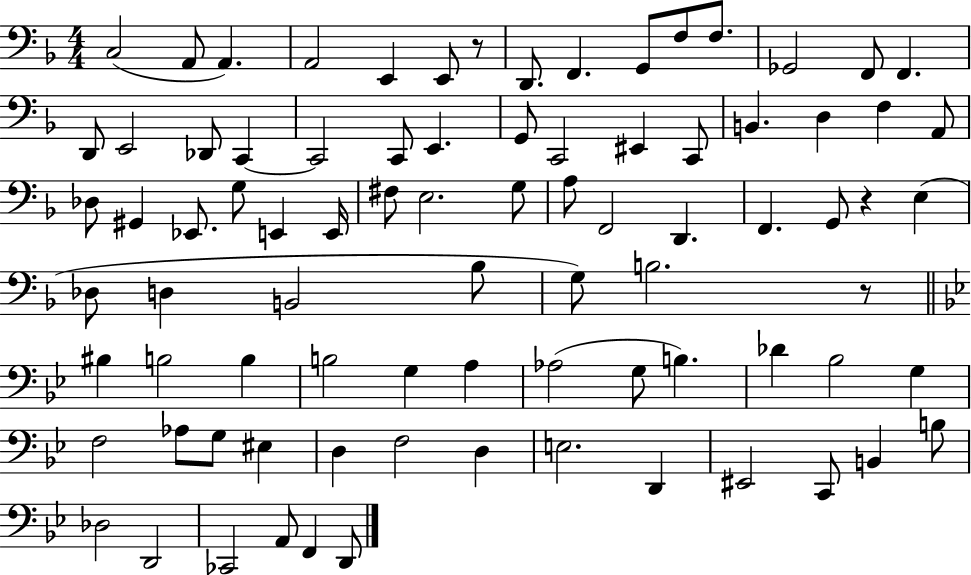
X:1
T:
M:4/4
L:1/8
K:F clef=bass
(C,4 A,, A,,3) | A,,4 E,,2 E,, z | D,,3/2 F,,3 G,, F, F,3/2 | _G,,4 F,, F,,3 |
D,, E,,4 _D,, C,,2- | C,,4 C,, E,,3 | G,, C,,4 ^E,,2 C,, | =B,,3 D,2 F,2 A,, |
_D, ^G,,2 _E,,3/2 =G, =E,,2 =E,,/2 | ^F, E,6 G, | A, F,,4 D,,3 | F,,3 G,, z2 (E,2 |
_D, =D,2 =B,,4 _B, | G,) =B,6 z ||
K:Bb clef=bass
^B,2 =B,4 =B,2 | =B,4 G,2 A,2 | (_A,4 G, =B,3) | _D2 B,4 G,2 |
F,4 _A, G, ^E,2 | D,2 F,4 D,2 | =E,6 D,,2 | ^E,,4 C,, =B,,2 =B, |
_D,4 =D,,4 | _C,,4 A,, F,,2 D,, |]